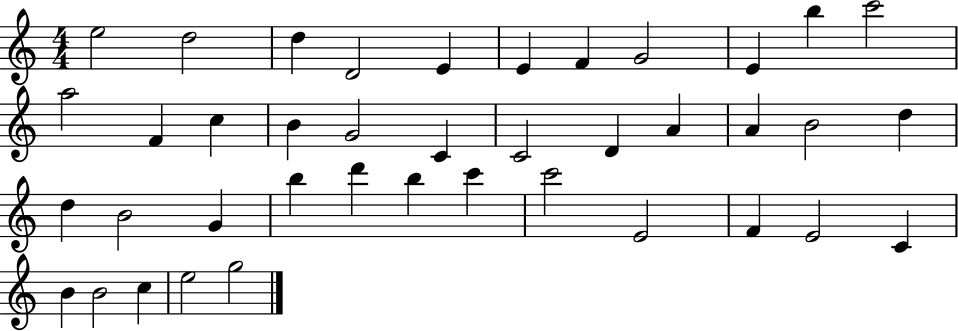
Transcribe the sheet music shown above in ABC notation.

X:1
T:
M:4/4
L:1/8
K:C
e4 d4 | d2 D4 E2 | E2 F2 G4 | E2 b2 c'4 |
a4 F2 c2 | B2 G4 C2 | C4 D2 A2 | A2 B4 d2 |
d2 B4 G2 | b2 d'2 b2 c'2 | c'4 E4 | F2 E4 C2 |
B2 B4 c2 | e4 g4 |]